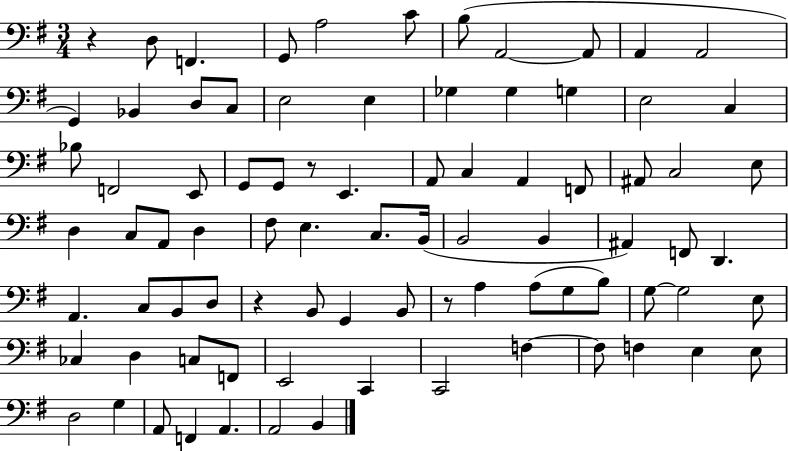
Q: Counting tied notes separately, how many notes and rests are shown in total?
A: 84